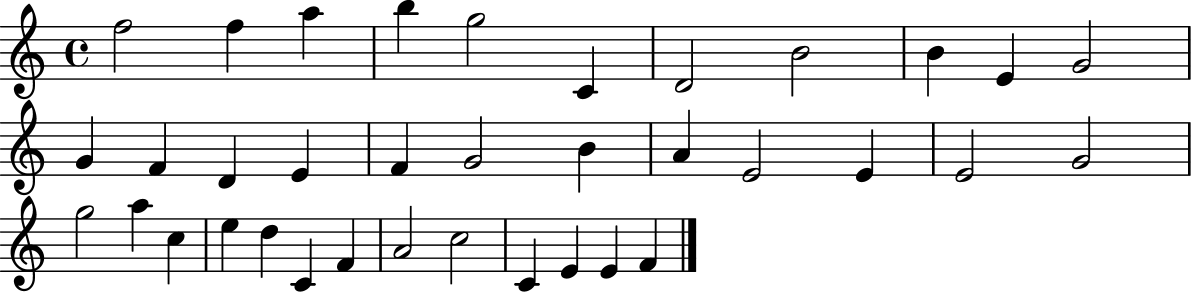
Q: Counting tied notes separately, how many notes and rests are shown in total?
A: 36